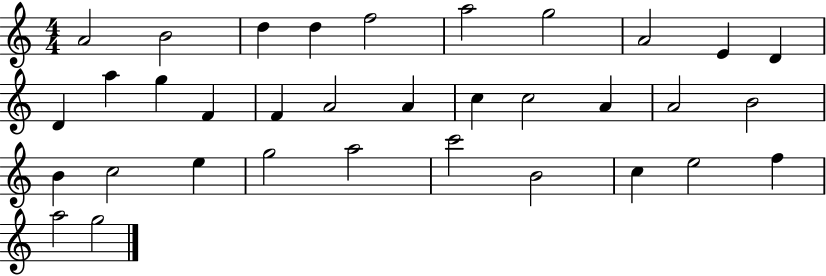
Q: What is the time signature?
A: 4/4